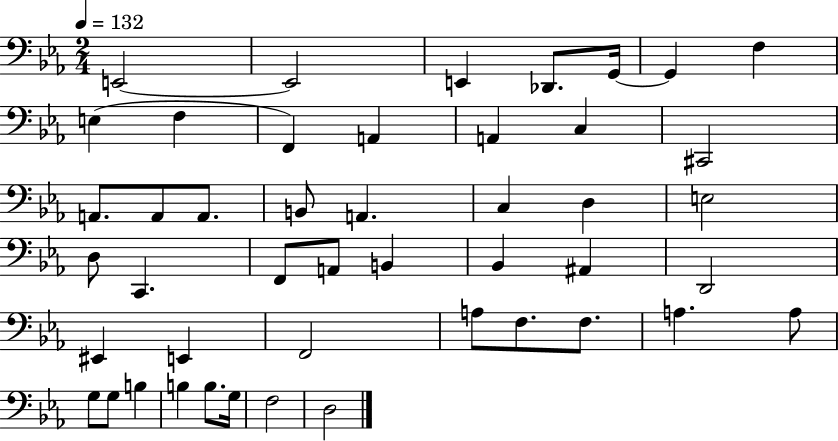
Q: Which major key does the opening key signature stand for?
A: Eb major